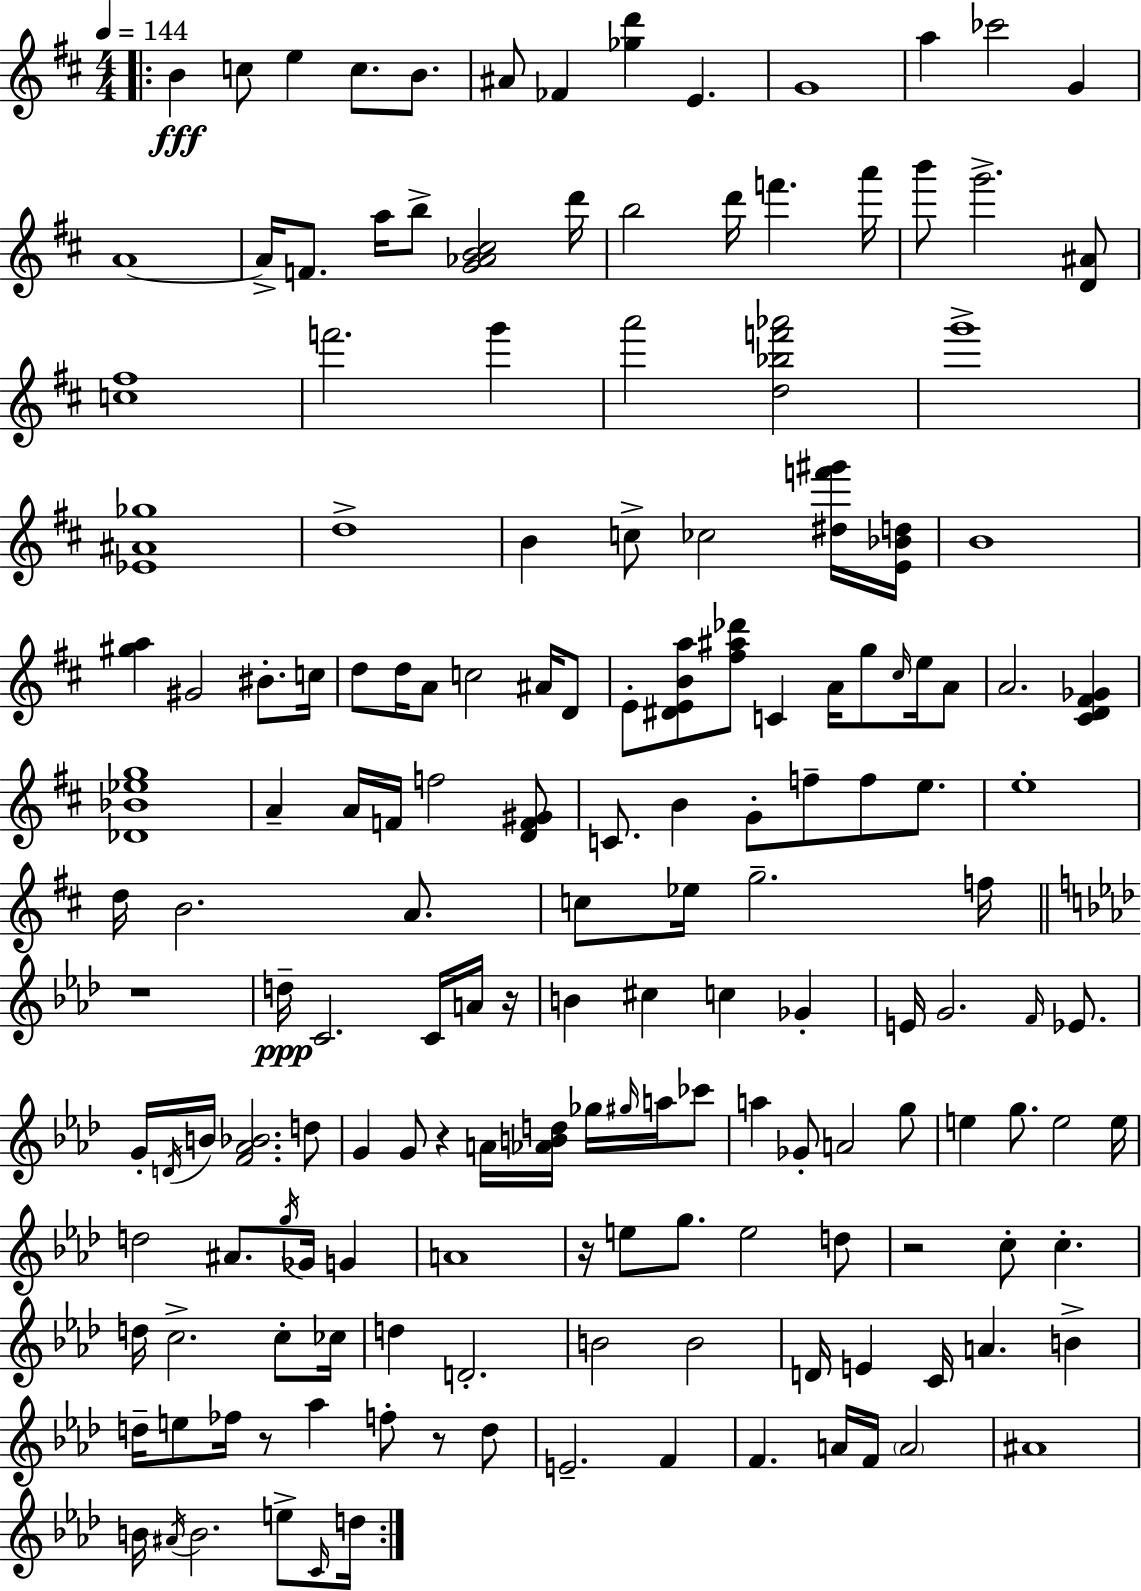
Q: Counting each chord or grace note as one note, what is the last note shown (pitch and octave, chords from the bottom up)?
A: D5